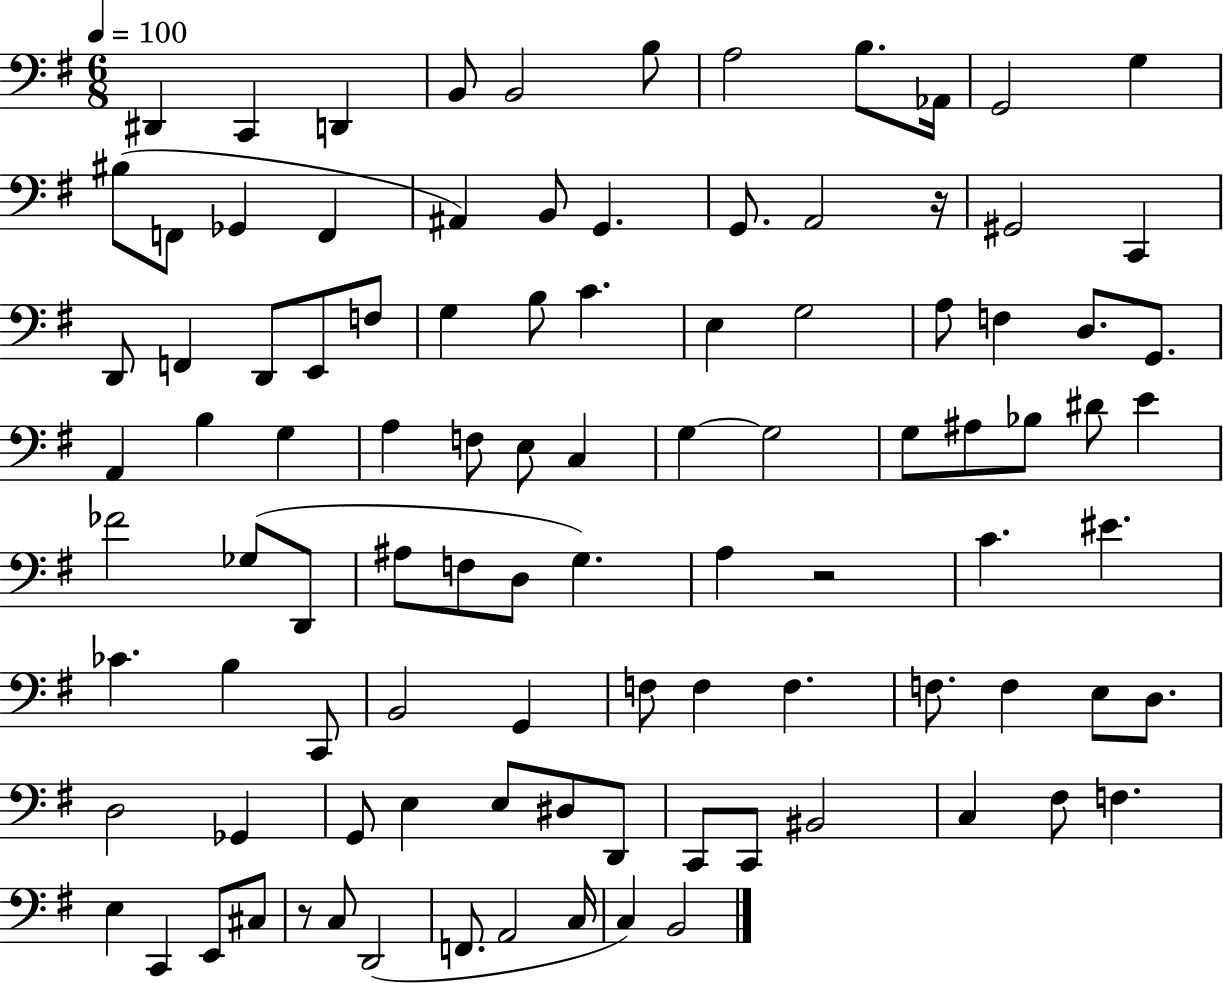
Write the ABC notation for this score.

X:1
T:
M:6/8
L:1/8
Q:1/4=100
K:G clef=bass
^D,,2 C,,2 =D,,2 | B,, B,,4 B, | A,4 B,3/2 _A,,/2 | G,,4 G,2 |
(^B, =F,, _G,,2 =F,,2 | ^A,,2) B,, G,,3 | G,,3/2 A,,4 z/2 | ^G,,4 C,,2 |
D,, =F,,2 D,, E,, =F, | G,2 B, C3 | E,2 G,4 | A, =F,2 D,3/2 G,,3/2 |
A,,2 B,2 G,2 | A,2 =F, E, C,2 | G,2- G,4 | G, ^A, _B, ^D E2 |
_F4 (_G, D,, | ^A, =F, D, G,3) | A,2 z4 | C3 ^E3 |
_C3 B,2 =C,, | B,,4 G,,2 | =F, =F,2 =F,3 | =F,3/2 =F,2 E, D,3/2 |
D,4 _G,,2 | G,, E,2 E, ^D, =D,, | C,, C,, ^B,,4 | C,2 F, =F,3 |
E,2 C,,2 E,, ^C, | z C, (D,,4 | =F,,3/2 A,,4 C,/2 | C,2) B,,4 |]